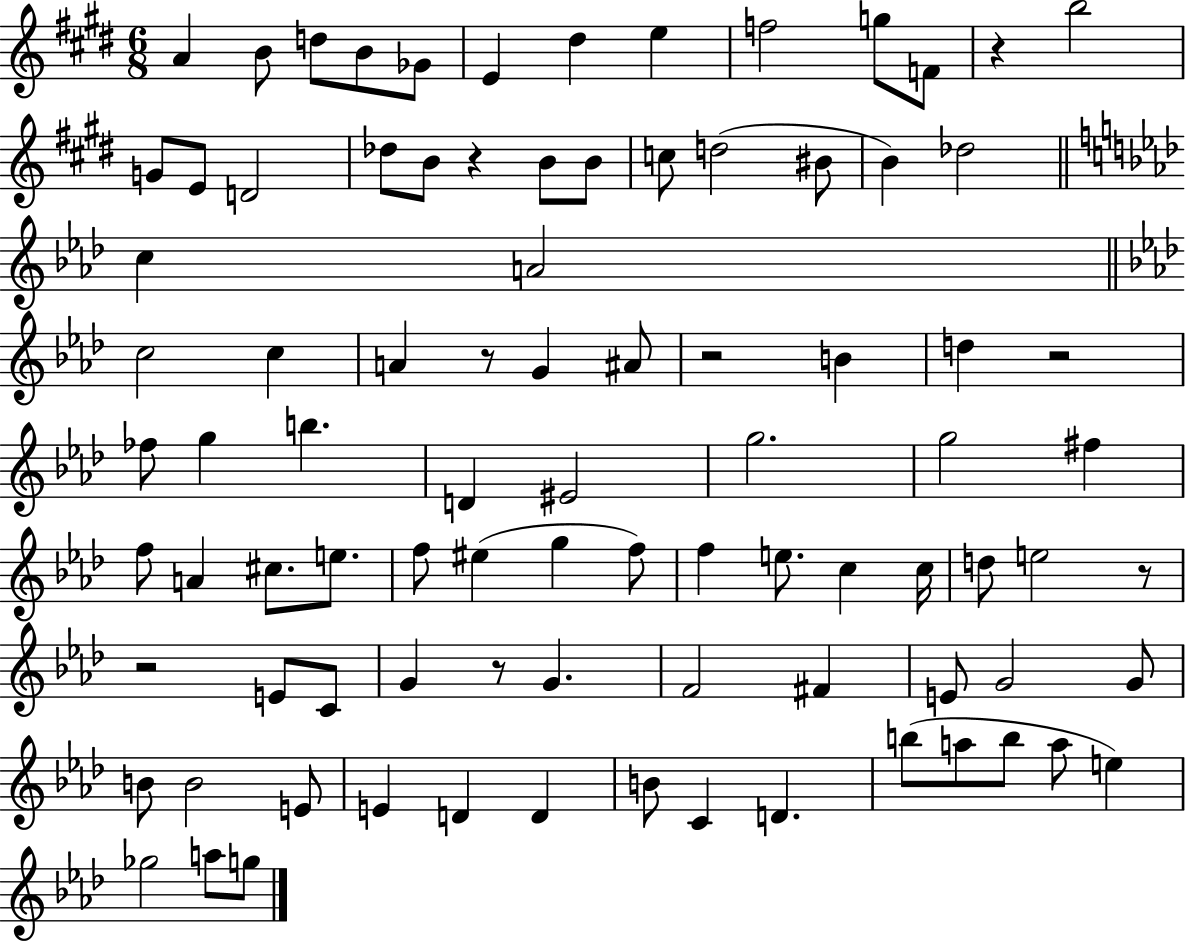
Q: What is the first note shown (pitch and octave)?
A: A4